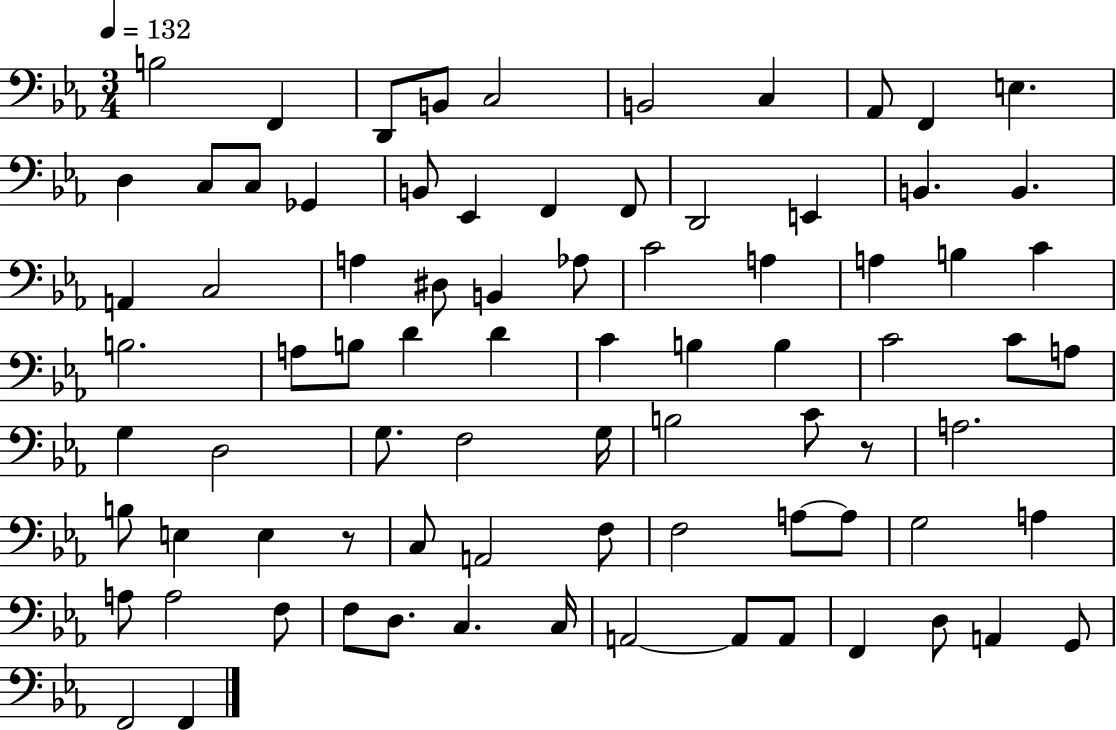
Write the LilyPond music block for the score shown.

{
  \clef bass
  \numericTimeSignature
  \time 3/4
  \key ees \major
  \tempo 4 = 132
  b2 f,4 | d,8 b,8 c2 | b,2 c4 | aes,8 f,4 e4. | \break d4 c8 c8 ges,4 | b,8 ees,4 f,4 f,8 | d,2 e,4 | b,4. b,4. | \break a,4 c2 | a4 dis8 b,4 aes8 | c'2 a4 | a4 b4 c'4 | \break b2. | a8 b8 d'4 d'4 | c'4 b4 b4 | c'2 c'8 a8 | \break g4 d2 | g8. f2 g16 | b2 c'8 r8 | a2. | \break b8 e4 e4 r8 | c8 a,2 f8 | f2 a8~ a8 | g2 a4 | \break a8 a2 f8 | f8 d8. c4. c16 | a,2~ a,8 a,8 | f,4 d8 a,4 g,8 | \break f,2 f,4 | \bar "|."
}